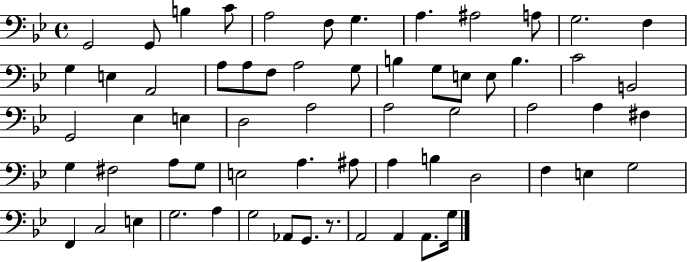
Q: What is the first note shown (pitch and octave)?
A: G2